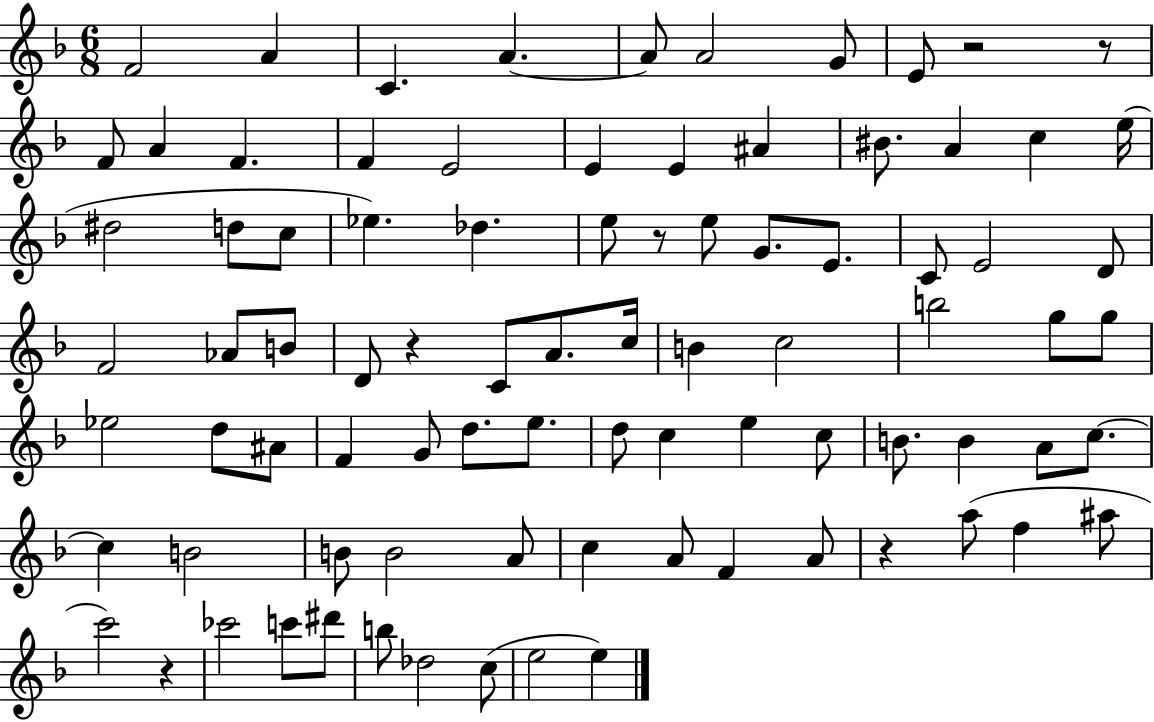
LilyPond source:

{
  \clef treble
  \numericTimeSignature
  \time 6/8
  \key f \major
  f'2 a'4 | c'4. a'4.~ | a'8 a'2 g'8 | e'8 r2 r8 | \break f'8 a'4 f'4. | f'4 e'2 | e'4 e'4 ais'4 | bis'8. a'4 c''4 e''16( | \break dis''2 d''8 c''8 | ees''4.) des''4. | e''8 r8 e''8 g'8. e'8. | c'8 e'2 d'8 | \break f'2 aes'8 b'8 | d'8 r4 c'8 a'8. c''16 | b'4 c''2 | b''2 g''8 g''8 | \break ees''2 d''8 ais'8 | f'4 g'8 d''8. e''8. | d''8 c''4 e''4 c''8 | b'8. b'4 a'8 c''8.~ | \break c''4 b'2 | b'8 b'2 a'8 | c''4 a'8 f'4 a'8 | r4 a''8( f''4 ais''8 | \break c'''2) r4 | ces'''2 c'''8 dis'''8 | b''8 des''2 c''8( | e''2 e''4) | \break \bar "|."
}